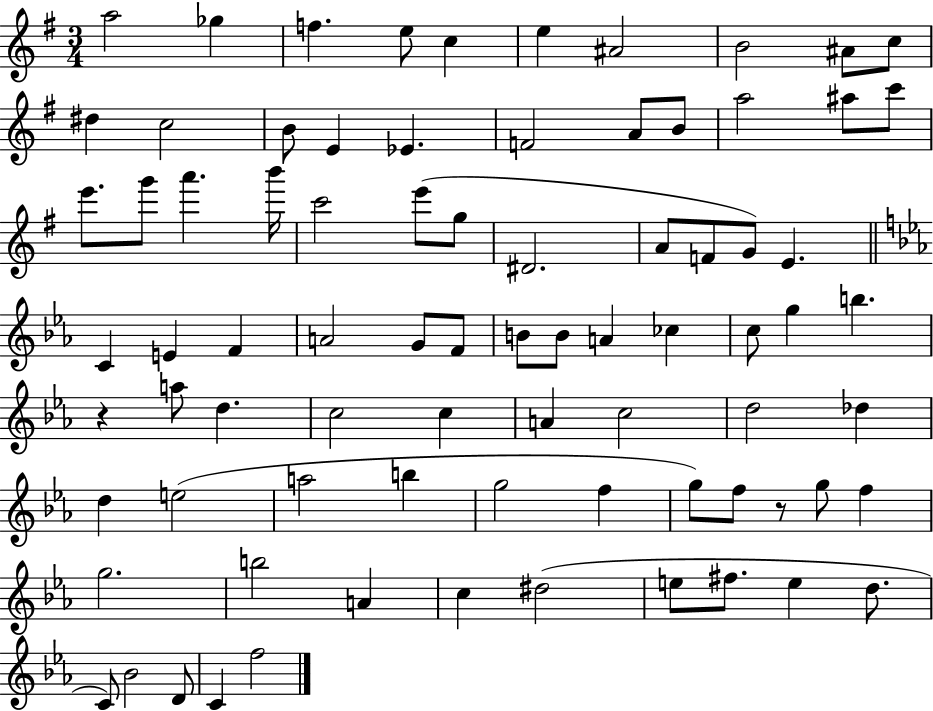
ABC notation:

X:1
T:
M:3/4
L:1/8
K:G
a4 _g2 | =f3 e c2 | e2 ^A4 | B4 ^A c |
^d2 c4 | B E2 _E3 | =F4 A B | a4 ^a c' |
e'3/2 g' a'3 b'/2 | c'4 (e' g | ^D6 | A =F G) E3 ||
K:Eb
C2 =E2 F2 | =A4 G F | =B =B =A2 _c2 | c g2 =b3 |
z2 =a d3 | c4 c2 | =A2 c4 | d4 _d2 |
d2 (=e4 | =a4 =b2 | g4 f2 | g) f z g f2 |
g6 | =b4 =A2 | c2 (^d4 | =e ^f3/2 =e2 d3/2 |
C) B4 D | C2 f4 |]